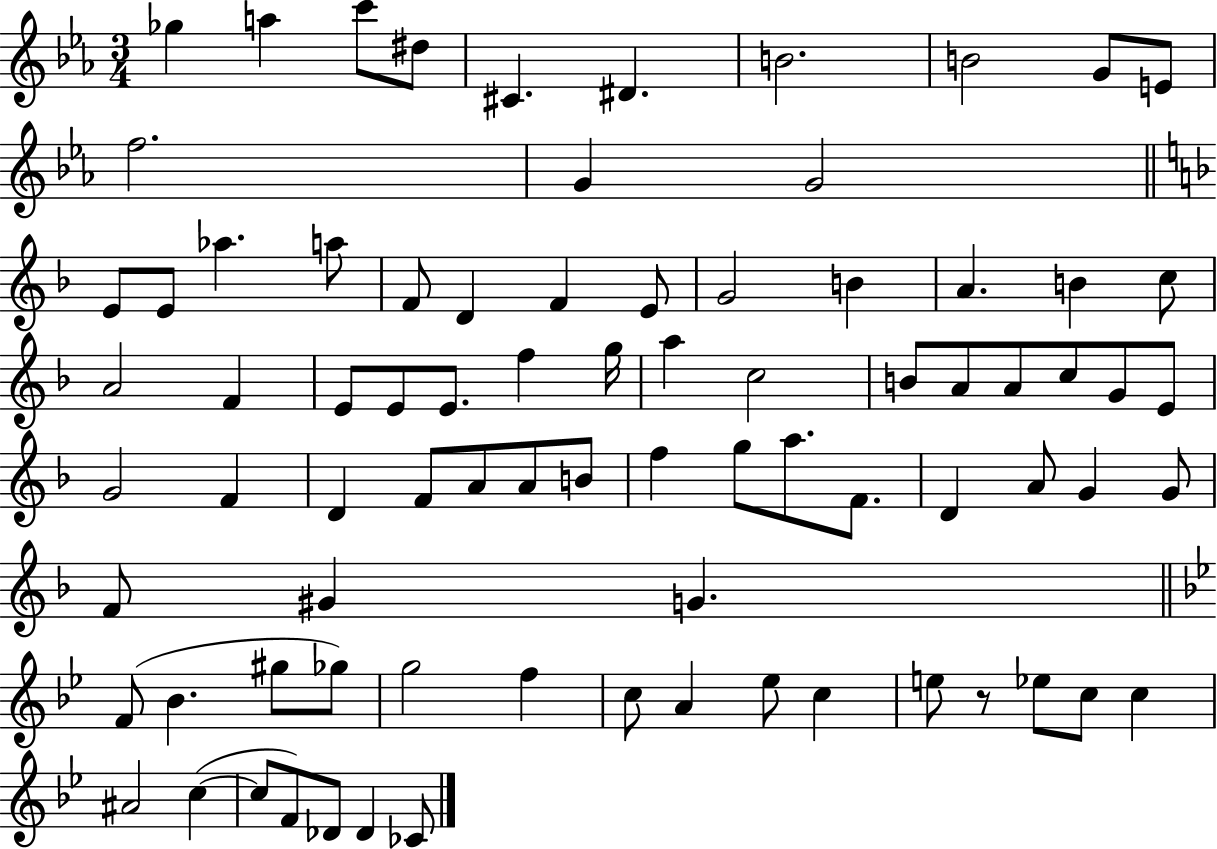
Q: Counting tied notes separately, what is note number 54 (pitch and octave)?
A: A4